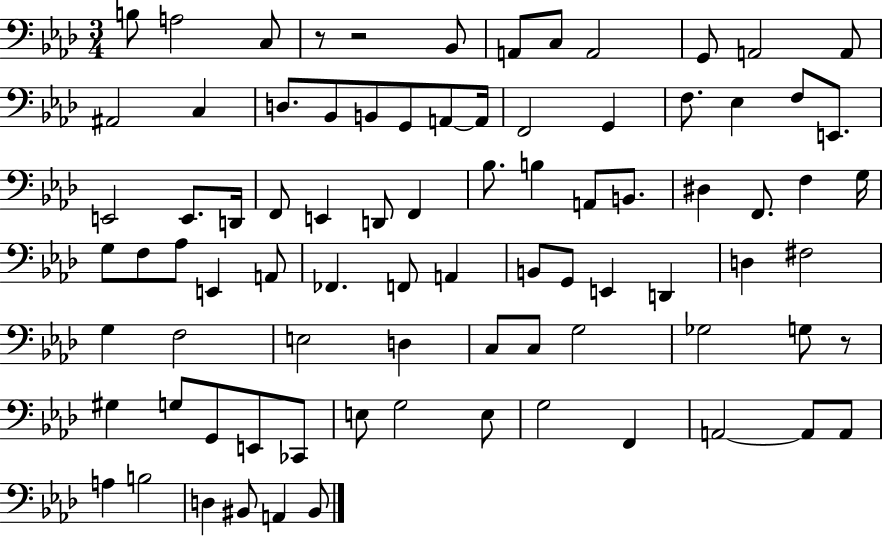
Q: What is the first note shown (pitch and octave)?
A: B3